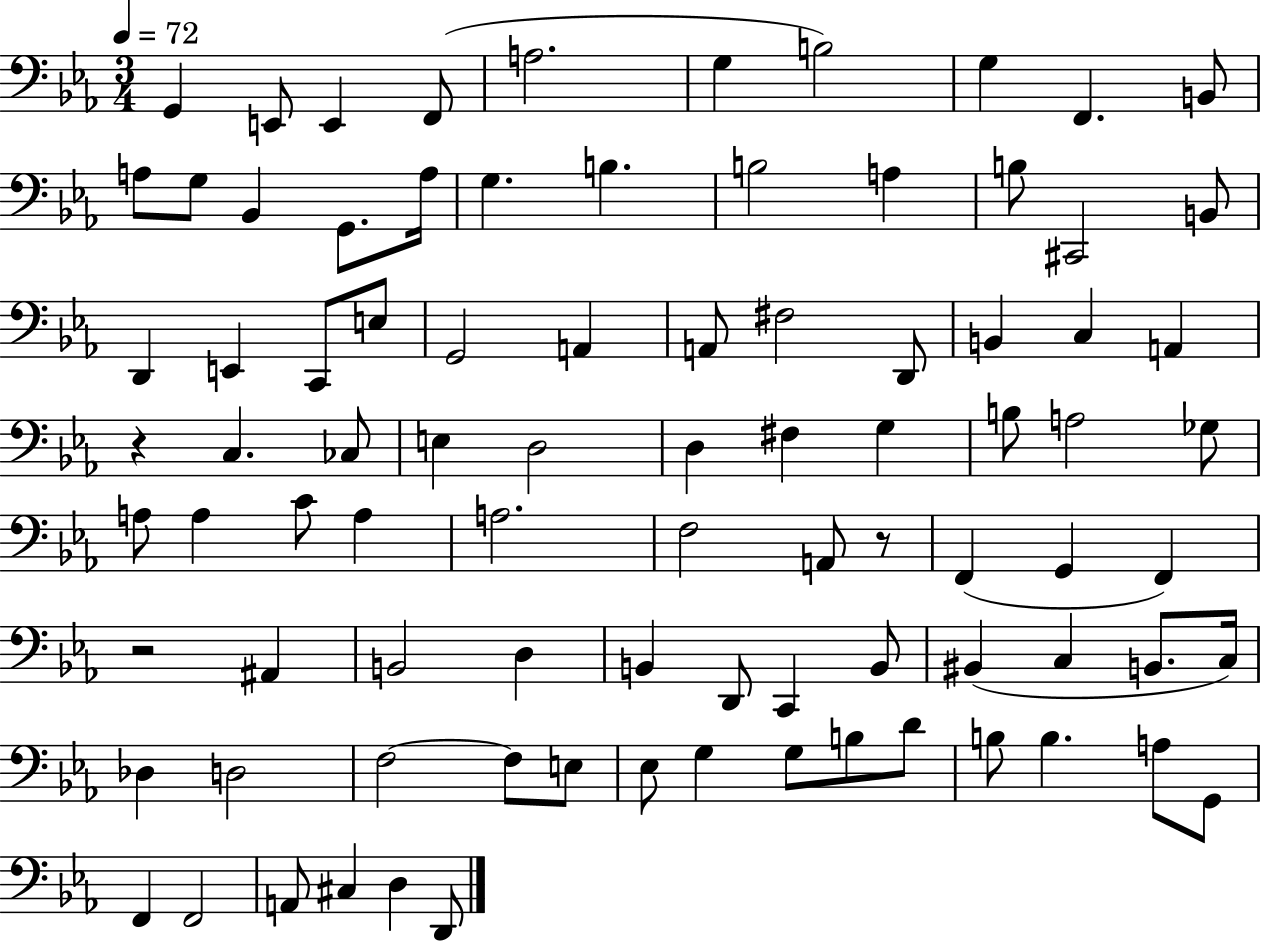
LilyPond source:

{
  \clef bass
  \numericTimeSignature
  \time 3/4
  \key ees \major
  \tempo 4 = 72
  g,4 e,8 e,4 f,8( | a2. | g4 b2) | g4 f,4. b,8 | \break a8 g8 bes,4 g,8. a16 | g4. b4. | b2 a4 | b8 cis,2 b,8 | \break d,4 e,4 c,8 e8 | g,2 a,4 | a,8 fis2 d,8 | b,4 c4 a,4 | \break r4 c4. ces8 | e4 d2 | d4 fis4 g4 | b8 a2 ges8 | \break a8 a4 c'8 a4 | a2. | f2 a,8 r8 | f,4( g,4 f,4) | \break r2 ais,4 | b,2 d4 | b,4 d,8 c,4 b,8 | bis,4( c4 b,8. c16) | \break des4 d2 | f2~ f8 e8 | ees8 g4 g8 b8 d'8 | b8 b4. a8 g,8 | \break f,4 f,2 | a,8 cis4 d4 d,8 | \bar "|."
}